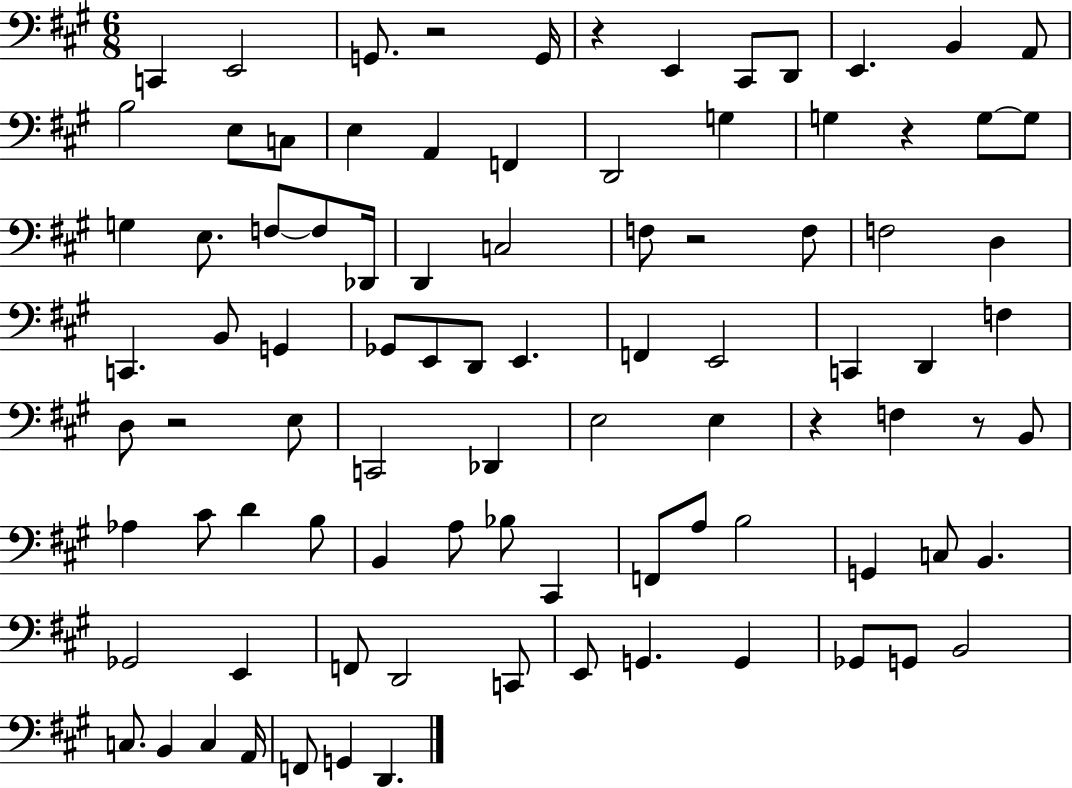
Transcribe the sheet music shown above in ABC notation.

X:1
T:
M:6/8
L:1/8
K:A clef=bass
=C,,2 E,,4 | =G,,3/2 z4 =G,,/2 | z2 E,,2 C,, D,, | E,,3 B,,2 A,, |
B,4 E, =C, | E,2 A,,2 =F,,2 | D,,4 =G,2 | =G,2 z2 =G,- =G, |
=G,2 E,3/2 =F,- =F, _D,,/2 | D,,2 =C,4 | =F, z4 =F, | =F,4 D,2 |
=C,,3 B,, =G,,2 | _G,, E,, D,, E,,3 | =F,,2 E,,4 | =C,,2 D,,2 =F,2 |
D, z4 E, | =C,,4 _D,,2 | E,4 E,2 | z2 =F,2 z B,, |
_A,2 C D2 B, | B,,2 A, _B, C,,2 | =F,, A, B,4 | =G,,2 =C, B,,3 |
_G,,4 E,,2 | =F,, D,,4 =C,, | E,, =G,,3 =G,,2 | _G,, =G,, B,,4 |
=C,3/2 B,,2 =C,2 A,,/2 | =F,, =G,,2 D,,3 |]